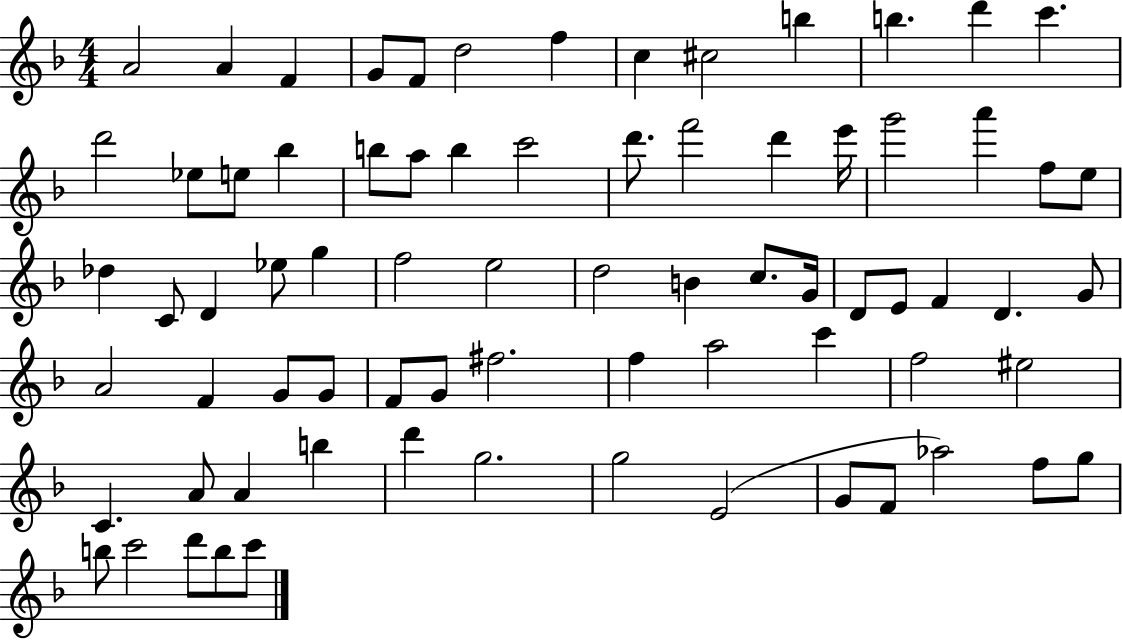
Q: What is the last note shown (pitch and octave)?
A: C6